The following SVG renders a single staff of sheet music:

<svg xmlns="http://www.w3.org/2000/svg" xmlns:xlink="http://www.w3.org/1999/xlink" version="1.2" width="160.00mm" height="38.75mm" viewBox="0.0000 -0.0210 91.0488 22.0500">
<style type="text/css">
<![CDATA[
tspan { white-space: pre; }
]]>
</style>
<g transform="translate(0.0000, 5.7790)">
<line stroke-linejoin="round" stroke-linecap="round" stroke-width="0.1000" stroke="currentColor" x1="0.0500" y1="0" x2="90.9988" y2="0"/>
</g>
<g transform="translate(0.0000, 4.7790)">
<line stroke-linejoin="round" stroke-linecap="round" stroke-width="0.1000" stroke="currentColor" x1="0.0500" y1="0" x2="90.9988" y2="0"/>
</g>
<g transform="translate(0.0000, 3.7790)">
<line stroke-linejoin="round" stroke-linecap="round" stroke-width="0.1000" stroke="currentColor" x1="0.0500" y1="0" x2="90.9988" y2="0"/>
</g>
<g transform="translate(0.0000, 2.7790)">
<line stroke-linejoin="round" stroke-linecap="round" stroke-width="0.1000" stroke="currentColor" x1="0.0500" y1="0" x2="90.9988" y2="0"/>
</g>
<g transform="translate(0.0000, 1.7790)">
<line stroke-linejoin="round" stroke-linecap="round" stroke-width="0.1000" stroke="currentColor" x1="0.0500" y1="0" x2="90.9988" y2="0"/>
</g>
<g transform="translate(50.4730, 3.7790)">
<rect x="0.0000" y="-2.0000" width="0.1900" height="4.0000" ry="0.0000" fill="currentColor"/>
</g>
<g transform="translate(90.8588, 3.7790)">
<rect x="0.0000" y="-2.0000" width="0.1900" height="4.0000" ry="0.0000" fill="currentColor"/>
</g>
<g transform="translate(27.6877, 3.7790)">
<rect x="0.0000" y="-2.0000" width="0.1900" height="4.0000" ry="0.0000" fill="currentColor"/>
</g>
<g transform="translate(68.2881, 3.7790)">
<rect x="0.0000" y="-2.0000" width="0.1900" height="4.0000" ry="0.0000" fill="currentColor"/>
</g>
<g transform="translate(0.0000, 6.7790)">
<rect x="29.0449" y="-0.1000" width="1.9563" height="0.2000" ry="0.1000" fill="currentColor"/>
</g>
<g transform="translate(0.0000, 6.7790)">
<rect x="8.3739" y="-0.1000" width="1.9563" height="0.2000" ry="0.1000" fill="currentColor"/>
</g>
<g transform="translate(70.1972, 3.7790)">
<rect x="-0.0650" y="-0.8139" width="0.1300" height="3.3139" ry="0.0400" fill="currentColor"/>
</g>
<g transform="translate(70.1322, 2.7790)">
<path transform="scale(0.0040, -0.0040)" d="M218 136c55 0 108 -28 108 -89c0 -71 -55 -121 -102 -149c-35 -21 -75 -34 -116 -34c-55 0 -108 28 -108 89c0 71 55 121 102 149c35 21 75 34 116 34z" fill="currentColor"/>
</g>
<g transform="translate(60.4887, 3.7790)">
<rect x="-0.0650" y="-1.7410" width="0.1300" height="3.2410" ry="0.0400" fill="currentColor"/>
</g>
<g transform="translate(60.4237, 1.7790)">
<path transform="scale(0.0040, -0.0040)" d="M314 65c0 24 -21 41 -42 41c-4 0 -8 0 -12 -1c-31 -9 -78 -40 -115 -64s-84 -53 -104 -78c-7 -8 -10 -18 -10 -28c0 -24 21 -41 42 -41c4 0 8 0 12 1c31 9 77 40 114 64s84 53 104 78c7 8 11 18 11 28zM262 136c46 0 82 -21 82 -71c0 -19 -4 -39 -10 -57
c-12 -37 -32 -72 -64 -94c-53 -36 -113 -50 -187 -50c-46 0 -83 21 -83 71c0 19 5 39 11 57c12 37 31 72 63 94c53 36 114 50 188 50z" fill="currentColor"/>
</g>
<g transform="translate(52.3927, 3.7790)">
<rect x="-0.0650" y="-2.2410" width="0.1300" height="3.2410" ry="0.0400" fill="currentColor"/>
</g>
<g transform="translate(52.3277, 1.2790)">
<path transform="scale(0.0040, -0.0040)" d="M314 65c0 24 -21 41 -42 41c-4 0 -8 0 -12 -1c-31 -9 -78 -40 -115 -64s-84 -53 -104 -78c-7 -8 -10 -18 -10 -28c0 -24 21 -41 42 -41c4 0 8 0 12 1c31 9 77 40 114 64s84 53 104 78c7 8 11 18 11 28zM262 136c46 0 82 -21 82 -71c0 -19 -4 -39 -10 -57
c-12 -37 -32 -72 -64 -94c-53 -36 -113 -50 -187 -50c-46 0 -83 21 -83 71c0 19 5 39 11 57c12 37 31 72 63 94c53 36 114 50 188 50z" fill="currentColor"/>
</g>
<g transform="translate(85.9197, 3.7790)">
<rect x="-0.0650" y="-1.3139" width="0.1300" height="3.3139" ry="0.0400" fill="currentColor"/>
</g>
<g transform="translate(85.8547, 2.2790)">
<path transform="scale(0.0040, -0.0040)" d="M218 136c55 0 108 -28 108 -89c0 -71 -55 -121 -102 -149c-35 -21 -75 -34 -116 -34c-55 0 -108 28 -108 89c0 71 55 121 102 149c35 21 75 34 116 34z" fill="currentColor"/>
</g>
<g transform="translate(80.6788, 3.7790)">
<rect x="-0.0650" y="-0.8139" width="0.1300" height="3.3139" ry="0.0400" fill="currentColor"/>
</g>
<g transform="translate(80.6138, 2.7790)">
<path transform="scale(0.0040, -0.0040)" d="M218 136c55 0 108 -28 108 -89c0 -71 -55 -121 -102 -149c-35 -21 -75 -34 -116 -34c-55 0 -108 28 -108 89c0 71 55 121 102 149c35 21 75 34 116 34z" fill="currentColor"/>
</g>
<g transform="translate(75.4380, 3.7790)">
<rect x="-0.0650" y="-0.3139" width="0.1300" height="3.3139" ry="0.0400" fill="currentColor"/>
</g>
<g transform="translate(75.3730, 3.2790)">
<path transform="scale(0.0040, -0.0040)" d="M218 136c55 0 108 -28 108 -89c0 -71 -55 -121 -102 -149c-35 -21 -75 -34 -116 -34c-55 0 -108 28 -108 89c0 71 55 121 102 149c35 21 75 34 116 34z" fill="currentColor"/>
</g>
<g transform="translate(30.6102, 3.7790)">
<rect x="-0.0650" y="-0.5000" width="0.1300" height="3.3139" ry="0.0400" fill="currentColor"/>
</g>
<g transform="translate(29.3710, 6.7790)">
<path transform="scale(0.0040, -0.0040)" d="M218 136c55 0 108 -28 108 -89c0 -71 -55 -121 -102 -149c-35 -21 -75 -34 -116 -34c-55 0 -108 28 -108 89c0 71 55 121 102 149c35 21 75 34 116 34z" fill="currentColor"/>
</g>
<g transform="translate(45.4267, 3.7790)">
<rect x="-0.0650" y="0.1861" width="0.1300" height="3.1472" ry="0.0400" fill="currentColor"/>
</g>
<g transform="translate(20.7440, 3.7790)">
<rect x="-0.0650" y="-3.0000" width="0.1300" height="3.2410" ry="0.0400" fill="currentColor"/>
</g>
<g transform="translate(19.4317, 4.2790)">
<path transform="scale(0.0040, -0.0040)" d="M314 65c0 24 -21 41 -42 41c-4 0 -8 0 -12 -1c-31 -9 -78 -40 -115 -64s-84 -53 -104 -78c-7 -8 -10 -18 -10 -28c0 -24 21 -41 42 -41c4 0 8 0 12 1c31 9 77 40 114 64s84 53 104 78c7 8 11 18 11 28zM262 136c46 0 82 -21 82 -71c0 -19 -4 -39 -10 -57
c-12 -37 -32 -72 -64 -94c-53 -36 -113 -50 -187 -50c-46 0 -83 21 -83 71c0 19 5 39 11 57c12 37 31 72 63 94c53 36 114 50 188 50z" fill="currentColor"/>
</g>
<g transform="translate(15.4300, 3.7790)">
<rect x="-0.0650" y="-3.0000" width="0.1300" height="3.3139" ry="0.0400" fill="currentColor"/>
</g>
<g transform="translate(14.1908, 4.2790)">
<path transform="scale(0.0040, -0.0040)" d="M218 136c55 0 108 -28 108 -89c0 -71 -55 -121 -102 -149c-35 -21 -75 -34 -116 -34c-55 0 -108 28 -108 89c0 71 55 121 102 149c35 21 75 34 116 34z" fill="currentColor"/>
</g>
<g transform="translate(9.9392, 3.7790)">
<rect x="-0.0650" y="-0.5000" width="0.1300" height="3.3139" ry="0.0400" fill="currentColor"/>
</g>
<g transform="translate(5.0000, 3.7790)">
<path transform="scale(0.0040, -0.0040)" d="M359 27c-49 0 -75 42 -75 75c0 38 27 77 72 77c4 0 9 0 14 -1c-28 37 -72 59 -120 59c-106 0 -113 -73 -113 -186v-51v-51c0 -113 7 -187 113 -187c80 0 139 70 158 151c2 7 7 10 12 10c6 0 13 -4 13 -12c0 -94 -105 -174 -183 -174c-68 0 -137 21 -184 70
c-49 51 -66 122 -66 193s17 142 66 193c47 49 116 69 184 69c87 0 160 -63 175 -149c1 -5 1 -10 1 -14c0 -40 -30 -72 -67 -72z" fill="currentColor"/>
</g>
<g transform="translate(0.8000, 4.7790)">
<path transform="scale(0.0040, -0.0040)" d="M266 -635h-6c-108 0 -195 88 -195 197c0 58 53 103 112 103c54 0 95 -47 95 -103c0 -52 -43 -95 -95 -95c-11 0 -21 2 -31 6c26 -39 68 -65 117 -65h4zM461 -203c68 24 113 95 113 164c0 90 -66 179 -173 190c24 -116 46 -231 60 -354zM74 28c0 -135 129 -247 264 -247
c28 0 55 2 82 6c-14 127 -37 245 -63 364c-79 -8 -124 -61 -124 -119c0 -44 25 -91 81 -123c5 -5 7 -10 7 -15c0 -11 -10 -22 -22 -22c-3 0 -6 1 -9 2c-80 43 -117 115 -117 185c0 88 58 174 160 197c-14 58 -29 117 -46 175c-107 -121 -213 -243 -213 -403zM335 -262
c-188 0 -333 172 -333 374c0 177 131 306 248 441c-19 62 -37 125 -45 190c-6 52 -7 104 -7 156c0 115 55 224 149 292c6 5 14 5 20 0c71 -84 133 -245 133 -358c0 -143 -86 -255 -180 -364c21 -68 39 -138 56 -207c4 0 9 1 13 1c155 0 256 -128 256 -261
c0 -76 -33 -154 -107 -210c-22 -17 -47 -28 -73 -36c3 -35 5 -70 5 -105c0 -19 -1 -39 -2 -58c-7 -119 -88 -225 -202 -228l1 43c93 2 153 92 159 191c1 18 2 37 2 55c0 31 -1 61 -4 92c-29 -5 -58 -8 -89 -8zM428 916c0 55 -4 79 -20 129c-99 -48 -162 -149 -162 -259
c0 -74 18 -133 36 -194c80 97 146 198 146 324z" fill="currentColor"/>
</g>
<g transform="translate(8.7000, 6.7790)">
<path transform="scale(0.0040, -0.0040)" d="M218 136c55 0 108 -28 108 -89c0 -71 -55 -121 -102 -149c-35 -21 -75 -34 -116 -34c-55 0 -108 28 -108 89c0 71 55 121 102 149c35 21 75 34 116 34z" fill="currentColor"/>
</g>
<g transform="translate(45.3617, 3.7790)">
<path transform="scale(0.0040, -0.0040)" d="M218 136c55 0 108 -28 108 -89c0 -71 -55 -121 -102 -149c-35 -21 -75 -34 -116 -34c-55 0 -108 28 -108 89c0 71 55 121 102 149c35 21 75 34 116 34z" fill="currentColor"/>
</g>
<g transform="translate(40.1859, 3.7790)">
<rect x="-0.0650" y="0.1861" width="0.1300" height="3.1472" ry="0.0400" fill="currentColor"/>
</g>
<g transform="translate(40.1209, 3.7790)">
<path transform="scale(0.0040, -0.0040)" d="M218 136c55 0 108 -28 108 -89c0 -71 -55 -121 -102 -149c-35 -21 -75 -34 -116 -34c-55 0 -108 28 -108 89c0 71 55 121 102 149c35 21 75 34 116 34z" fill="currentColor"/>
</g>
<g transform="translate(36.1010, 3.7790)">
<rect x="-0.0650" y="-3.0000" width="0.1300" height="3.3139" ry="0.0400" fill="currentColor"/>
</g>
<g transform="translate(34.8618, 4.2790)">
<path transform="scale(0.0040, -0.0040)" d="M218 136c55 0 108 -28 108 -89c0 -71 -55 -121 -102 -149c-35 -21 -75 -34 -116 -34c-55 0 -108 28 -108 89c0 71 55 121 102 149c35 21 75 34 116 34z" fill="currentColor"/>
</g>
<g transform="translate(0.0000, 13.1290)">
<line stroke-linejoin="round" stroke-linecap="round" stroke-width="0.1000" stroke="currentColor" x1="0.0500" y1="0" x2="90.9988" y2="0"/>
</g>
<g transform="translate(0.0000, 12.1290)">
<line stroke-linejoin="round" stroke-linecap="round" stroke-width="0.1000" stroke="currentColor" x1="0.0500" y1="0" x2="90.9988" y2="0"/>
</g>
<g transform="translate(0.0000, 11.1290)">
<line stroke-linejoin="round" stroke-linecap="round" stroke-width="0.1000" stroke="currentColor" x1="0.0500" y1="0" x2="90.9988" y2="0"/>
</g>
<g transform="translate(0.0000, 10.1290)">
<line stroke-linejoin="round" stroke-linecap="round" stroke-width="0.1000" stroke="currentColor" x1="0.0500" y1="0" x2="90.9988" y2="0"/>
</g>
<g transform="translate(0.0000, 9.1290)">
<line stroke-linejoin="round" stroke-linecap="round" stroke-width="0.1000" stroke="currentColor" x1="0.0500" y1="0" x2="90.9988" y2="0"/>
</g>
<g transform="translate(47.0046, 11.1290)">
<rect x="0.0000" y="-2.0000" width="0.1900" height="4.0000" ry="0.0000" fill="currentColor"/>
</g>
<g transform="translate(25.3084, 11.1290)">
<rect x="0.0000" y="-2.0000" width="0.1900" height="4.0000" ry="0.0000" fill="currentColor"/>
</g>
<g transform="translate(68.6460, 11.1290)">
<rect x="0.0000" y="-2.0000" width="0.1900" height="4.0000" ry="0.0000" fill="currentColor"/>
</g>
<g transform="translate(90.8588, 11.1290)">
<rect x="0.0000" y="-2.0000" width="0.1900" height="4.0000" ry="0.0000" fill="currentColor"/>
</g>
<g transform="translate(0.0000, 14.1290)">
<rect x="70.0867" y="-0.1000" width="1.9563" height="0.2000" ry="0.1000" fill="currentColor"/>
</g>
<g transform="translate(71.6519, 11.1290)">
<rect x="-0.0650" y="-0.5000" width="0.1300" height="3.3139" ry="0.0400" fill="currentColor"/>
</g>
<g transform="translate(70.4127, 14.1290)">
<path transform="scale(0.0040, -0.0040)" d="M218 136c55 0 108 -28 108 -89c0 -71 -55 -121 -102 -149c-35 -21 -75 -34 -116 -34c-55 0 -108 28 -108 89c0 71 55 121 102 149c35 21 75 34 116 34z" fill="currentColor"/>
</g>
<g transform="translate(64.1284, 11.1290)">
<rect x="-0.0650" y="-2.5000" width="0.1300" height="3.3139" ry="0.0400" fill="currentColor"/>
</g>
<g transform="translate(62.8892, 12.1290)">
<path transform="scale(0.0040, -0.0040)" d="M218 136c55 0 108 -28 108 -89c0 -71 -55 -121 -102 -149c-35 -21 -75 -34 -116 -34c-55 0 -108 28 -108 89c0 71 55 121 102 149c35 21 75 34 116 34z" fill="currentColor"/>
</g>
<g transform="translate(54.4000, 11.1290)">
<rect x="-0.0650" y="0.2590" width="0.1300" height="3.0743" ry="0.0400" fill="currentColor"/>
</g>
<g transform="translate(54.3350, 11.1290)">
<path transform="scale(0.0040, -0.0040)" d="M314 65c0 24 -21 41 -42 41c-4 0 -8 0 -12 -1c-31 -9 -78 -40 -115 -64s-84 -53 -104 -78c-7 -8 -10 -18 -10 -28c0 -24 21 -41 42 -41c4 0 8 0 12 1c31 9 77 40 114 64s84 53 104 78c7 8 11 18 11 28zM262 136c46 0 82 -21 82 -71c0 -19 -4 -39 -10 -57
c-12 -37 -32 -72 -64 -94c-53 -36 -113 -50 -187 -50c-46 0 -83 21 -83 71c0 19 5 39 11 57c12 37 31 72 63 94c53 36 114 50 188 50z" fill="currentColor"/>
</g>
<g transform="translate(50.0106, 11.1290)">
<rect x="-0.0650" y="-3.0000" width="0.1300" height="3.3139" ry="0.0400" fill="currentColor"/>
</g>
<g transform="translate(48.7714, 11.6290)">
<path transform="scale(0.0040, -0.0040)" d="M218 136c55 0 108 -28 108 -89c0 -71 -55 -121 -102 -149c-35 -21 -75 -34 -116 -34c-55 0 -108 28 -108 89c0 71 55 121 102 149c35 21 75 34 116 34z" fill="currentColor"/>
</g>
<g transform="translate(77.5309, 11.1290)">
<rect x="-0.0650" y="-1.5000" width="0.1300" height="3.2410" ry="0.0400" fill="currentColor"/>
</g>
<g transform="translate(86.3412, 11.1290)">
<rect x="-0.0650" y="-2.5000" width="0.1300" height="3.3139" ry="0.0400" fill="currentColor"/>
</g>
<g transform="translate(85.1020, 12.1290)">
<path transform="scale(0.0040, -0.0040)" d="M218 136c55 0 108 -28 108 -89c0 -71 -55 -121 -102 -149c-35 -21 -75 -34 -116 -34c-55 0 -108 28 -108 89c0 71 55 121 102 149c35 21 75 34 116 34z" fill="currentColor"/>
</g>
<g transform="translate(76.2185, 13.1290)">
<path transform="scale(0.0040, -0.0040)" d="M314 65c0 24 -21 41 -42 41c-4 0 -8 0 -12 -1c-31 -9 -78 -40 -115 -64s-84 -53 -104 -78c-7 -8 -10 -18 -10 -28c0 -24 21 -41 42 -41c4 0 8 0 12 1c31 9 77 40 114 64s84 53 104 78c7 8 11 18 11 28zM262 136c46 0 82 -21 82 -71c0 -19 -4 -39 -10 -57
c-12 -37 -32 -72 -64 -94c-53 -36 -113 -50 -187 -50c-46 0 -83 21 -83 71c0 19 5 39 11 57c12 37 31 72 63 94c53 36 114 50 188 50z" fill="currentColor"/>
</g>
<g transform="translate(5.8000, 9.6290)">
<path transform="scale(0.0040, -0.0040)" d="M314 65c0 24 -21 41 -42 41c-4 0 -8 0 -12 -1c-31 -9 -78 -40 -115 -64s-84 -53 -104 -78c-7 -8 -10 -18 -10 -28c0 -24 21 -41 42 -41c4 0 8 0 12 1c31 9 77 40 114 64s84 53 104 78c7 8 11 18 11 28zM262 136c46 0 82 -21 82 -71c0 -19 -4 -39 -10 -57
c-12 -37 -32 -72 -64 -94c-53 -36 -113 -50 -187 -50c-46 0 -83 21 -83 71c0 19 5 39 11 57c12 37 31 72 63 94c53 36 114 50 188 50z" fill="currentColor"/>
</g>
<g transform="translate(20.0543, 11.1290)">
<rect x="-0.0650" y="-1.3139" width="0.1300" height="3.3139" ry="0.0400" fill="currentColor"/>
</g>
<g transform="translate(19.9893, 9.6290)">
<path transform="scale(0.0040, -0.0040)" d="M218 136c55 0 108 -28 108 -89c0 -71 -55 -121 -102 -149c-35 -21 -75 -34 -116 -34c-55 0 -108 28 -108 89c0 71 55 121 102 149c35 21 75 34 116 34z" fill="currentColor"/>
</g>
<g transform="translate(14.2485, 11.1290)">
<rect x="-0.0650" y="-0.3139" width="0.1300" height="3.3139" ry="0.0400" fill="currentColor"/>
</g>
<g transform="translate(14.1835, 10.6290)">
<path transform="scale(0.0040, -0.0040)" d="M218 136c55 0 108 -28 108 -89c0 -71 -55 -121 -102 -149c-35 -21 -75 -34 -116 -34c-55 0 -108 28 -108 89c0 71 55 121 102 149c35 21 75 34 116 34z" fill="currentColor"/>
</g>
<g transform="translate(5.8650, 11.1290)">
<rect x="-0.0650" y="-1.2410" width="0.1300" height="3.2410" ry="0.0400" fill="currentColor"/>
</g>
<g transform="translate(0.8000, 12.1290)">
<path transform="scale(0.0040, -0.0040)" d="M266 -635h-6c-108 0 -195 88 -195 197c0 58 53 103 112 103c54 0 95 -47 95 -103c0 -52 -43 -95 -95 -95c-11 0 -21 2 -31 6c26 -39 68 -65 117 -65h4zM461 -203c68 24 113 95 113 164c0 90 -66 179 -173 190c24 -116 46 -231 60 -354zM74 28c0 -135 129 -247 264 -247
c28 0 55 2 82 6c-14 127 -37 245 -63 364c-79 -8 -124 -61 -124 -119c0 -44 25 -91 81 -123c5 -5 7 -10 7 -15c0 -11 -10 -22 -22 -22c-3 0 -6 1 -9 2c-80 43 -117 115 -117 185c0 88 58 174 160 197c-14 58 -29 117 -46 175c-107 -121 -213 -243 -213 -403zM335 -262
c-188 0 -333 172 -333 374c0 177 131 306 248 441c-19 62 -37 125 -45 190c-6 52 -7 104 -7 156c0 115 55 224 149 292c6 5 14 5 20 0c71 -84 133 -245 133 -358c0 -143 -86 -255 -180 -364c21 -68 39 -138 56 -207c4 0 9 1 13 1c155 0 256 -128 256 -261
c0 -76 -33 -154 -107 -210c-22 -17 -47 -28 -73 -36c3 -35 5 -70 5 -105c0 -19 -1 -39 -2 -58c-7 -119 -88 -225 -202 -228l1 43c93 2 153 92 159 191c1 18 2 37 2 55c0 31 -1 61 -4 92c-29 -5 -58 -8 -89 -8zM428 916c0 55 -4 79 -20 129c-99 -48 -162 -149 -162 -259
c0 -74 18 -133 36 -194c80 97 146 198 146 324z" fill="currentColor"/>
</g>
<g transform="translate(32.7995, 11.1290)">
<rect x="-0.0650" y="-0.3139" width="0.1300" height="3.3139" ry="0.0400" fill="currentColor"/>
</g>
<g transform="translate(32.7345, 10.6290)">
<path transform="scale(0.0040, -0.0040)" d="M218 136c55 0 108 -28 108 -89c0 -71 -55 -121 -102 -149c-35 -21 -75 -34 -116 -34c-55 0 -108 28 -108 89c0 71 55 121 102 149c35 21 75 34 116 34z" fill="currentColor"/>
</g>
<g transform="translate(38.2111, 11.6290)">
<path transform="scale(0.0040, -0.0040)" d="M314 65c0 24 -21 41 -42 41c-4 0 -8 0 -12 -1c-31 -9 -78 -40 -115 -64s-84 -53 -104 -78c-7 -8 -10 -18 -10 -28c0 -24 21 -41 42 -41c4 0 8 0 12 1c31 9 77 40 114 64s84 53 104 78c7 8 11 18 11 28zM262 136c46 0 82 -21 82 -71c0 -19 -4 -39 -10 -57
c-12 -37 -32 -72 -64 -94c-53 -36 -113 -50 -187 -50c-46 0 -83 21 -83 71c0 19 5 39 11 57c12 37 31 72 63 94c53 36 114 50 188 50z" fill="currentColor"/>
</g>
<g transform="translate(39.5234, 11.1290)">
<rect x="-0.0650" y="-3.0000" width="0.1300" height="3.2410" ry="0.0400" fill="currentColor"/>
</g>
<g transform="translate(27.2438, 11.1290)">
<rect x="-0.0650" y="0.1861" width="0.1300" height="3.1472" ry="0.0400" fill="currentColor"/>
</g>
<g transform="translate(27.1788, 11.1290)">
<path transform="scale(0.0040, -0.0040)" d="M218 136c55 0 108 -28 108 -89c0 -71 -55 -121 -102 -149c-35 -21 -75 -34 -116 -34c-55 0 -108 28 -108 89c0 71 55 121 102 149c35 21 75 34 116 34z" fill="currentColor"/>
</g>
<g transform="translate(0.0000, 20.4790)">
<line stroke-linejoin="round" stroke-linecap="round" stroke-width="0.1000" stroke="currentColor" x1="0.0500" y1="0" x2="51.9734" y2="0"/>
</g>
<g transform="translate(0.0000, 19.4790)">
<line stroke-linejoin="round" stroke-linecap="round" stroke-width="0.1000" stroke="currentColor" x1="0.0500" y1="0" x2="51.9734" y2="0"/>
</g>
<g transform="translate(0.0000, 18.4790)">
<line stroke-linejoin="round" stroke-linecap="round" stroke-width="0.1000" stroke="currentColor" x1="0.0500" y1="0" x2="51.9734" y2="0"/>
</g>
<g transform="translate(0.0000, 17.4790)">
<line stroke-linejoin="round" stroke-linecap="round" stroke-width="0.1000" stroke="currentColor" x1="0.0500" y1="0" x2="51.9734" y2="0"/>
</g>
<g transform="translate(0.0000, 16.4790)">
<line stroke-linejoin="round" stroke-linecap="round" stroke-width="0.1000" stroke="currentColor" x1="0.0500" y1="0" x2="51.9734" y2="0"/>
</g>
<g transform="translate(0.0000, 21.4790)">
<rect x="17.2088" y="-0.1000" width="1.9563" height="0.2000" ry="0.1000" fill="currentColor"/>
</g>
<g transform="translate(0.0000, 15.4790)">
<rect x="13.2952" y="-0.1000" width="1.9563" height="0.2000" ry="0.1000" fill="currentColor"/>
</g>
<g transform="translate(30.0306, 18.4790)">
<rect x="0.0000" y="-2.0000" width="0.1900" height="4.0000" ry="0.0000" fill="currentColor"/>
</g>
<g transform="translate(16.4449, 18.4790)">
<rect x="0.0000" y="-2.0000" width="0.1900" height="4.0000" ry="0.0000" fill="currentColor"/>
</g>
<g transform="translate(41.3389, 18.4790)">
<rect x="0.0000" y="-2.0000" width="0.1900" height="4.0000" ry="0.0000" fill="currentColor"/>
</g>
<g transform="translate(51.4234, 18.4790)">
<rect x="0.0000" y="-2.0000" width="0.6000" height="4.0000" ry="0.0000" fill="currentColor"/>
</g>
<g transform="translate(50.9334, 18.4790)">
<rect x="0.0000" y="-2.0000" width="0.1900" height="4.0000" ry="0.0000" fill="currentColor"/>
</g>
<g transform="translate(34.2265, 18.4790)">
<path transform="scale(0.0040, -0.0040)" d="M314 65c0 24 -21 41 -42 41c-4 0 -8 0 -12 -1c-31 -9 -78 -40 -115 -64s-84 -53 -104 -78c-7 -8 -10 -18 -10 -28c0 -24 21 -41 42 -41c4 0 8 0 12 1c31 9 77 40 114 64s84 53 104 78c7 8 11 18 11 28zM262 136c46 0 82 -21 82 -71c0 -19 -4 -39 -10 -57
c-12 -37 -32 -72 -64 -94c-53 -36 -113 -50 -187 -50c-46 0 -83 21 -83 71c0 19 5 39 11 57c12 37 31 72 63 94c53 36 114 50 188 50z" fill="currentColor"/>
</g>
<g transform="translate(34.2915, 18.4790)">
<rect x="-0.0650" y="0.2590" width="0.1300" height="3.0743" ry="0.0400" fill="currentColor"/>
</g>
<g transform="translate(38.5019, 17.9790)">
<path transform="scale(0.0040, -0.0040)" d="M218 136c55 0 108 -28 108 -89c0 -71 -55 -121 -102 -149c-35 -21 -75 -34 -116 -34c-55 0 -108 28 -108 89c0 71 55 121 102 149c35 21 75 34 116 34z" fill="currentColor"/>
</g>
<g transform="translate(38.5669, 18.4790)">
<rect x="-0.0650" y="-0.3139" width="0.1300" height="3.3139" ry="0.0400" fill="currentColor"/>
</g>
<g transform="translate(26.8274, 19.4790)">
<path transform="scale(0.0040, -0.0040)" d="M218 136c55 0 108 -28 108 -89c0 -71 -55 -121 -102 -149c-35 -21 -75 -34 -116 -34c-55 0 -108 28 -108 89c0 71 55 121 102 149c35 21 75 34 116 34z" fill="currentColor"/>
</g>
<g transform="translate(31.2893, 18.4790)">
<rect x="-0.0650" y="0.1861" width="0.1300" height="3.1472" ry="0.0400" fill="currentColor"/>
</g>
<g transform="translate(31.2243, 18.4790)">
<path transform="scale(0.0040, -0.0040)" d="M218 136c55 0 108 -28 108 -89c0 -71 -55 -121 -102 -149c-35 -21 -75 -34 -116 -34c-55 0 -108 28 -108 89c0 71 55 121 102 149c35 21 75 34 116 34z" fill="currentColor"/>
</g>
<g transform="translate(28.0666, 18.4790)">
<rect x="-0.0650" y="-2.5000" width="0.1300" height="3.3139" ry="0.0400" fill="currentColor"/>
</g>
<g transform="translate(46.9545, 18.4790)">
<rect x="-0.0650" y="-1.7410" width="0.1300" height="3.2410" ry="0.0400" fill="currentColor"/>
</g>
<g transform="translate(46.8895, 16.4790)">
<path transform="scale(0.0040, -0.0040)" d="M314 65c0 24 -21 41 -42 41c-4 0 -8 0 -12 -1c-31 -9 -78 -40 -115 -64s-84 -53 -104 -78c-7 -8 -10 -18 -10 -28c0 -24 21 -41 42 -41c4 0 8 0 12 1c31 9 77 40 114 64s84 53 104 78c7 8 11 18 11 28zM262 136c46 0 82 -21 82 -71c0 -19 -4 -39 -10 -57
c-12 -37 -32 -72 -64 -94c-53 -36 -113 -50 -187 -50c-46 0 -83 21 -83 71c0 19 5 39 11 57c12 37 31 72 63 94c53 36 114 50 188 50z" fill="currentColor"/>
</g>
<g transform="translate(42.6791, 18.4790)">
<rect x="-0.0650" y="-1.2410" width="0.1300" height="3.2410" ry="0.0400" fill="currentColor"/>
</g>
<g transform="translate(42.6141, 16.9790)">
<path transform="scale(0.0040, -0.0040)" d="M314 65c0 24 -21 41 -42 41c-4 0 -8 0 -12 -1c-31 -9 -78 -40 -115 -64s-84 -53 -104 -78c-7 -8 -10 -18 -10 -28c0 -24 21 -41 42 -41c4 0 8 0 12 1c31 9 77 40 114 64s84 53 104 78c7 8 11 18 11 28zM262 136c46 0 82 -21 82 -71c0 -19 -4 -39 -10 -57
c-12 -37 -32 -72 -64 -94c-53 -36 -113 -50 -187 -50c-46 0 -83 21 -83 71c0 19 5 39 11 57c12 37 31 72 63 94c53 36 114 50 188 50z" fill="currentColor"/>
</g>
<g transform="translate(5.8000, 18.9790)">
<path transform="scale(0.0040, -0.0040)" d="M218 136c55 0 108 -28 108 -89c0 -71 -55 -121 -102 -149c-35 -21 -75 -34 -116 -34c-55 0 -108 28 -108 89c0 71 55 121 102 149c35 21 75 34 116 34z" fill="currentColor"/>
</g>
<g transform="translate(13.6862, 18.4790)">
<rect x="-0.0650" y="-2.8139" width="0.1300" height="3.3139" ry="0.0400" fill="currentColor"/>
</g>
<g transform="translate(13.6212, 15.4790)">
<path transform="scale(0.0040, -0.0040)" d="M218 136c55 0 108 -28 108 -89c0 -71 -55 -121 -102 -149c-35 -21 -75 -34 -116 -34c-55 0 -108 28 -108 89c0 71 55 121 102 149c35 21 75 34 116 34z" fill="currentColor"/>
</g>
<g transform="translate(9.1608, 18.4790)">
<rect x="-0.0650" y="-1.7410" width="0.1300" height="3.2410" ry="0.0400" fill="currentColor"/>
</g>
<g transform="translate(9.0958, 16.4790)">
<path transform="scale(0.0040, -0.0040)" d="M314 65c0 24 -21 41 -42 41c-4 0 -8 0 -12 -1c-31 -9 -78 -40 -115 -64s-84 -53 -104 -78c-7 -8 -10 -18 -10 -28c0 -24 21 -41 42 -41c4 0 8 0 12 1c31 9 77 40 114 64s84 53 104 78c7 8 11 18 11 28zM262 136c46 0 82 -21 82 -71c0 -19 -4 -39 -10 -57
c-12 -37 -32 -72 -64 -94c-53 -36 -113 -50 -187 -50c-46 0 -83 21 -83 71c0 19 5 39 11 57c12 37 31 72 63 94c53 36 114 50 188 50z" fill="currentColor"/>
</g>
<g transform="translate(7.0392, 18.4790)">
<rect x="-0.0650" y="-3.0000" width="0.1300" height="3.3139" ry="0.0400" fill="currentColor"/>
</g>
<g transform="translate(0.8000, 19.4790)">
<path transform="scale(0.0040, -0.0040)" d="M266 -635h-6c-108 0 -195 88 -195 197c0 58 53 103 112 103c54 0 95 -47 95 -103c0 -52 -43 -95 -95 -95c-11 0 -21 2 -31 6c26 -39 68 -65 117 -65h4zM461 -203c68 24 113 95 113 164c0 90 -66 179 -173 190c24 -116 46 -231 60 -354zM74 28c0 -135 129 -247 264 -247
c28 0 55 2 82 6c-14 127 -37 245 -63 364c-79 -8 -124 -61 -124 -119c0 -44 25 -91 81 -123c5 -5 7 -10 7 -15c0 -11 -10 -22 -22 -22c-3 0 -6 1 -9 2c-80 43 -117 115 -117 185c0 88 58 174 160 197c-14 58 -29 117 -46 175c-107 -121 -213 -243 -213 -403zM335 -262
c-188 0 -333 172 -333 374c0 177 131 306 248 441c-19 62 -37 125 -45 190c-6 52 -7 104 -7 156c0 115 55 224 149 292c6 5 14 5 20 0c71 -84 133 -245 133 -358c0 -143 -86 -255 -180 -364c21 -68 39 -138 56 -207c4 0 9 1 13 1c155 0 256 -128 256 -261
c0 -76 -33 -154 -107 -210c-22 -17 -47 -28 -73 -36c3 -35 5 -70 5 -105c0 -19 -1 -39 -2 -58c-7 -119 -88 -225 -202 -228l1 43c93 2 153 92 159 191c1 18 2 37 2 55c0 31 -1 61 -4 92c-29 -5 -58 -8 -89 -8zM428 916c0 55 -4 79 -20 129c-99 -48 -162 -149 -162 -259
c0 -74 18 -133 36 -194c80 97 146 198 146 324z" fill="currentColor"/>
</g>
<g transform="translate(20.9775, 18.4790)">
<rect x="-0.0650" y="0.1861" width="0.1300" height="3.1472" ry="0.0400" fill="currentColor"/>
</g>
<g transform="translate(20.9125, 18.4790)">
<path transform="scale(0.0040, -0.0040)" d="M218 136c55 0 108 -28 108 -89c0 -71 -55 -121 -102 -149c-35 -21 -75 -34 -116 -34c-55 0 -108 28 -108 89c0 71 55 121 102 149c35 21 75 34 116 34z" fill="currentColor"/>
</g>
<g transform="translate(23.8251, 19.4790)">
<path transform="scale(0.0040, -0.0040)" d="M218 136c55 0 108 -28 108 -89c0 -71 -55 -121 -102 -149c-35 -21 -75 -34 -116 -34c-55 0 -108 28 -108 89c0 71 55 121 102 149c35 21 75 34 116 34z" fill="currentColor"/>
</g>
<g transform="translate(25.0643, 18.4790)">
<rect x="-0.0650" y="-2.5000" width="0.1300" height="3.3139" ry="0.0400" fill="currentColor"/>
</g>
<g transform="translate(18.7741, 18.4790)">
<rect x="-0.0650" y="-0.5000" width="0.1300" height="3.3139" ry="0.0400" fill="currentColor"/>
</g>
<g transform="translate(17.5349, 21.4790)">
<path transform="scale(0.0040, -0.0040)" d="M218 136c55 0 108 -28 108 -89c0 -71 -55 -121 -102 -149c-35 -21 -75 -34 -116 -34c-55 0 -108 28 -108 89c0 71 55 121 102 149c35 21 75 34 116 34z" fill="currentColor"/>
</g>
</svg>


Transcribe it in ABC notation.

X:1
T:
M:C
L:1/8
K:C
C2 A2 A4 | C2 A2 B2 B2 | g4 f4 | d2 c2 d2 e2 |
e4 c2 e2 | B2 c2 A4 | A2 B4 G2 | C2 E4 G2 |
A2 f4 a2 | C2 B2 G2 G2 | B2 B4 c2 | e4 f4 |]